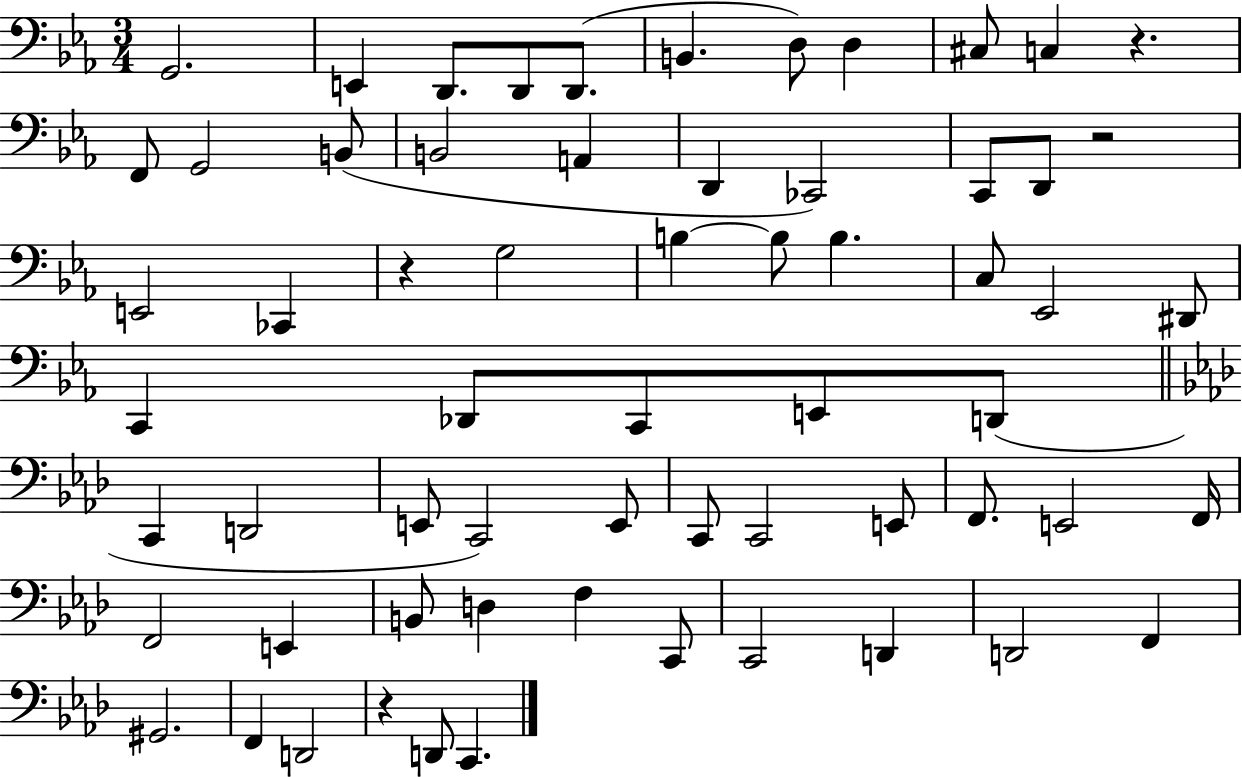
X:1
T:
M:3/4
L:1/8
K:Eb clef=bass
G,,6 | =E,,2 D,,3/2 D,, (D,,3/2 | =B,,3 D,) D,2 | ^C, =C,2 z3 |
F,, G,,4 (=B,, | =B,,4 =A,,2 | D,,2 _C,,4) | C,, D,, z4 |
=E,,4 _C,,2 | z2 G,4 | =B,2- =B, =B,3 | C, E,,4 ^D,, |
C,,2 _D,, C,, =E,, (=D,, ||
K:Ab clef=bass
C,,2 =D,,4 | =E,, C,,4) =E,, | C,, C,,4 =E,, | F,,3/2 =E,,4 F,,/2 |
F,,4 =E,,2 | =B,, =D,2 F,2 C,, | C,,4 =D,,2 | =D,,4 F,,2 |
^G,,6 | F,,2 =D,,4 | z2 =D,, C,,3 |]